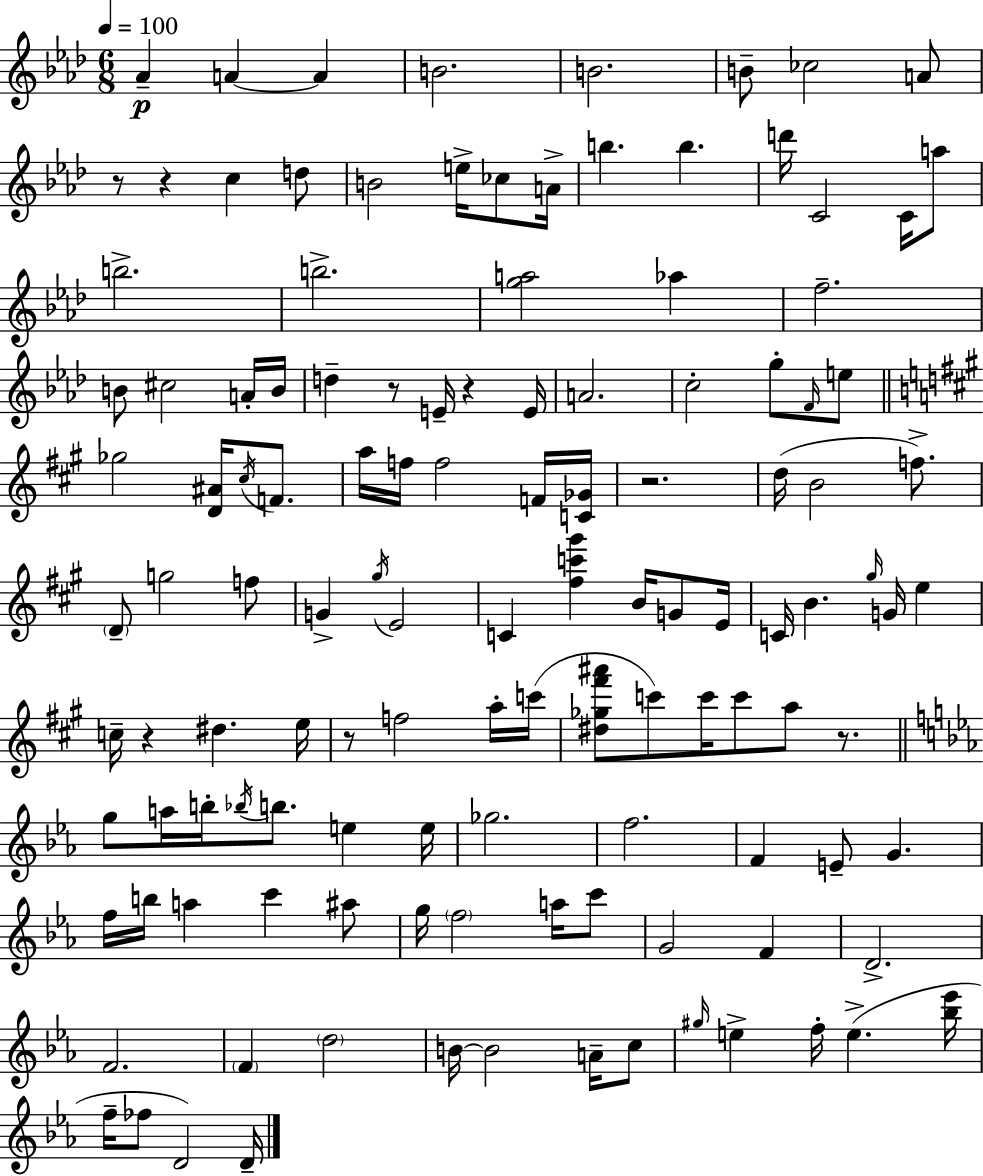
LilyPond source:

{
  \clef treble
  \numericTimeSignature
  \time 6/8
  \key f \minor
  \tempo 4 = 100
  aes'4--\p a'4~ a'4 | b'2. | b'2. | b'8-- ces''2 a'8 | \break r8 r4 c''4 d''8 | b'2 e''16-> ces''8 a'16-> | b''4. b''4. | d'''16 c'2 c'16 a''8 | \break b''2.-> | b''2.-> | <g'' a''>2 aes''4 | f''2.-- | \break b'8 cis''2 a'16-. b'16 | d''4-- r8 e'16-- r4 e'16 | a'2. | c''2-. g''8-. \grace { f'16 } e''8 | \break \bar "||" \break \key a \major ges''2 <d' ais'>16 \acciaccatura { cis''16 } f'8. | a''16 f''16 f''2 f'16 <c' ges'>16 | r2. | d''16( b'2 f''8.->) | \break \parenthesize d'8-- g''2 f''8 | g'4-> \acciaccatura { gis''16 } e'2 | c'4 <fis'' c''' gis'''>4 b'16 g'8 e'16 | c'16 b'4. \grace { gis''16 } g'16 e''4 | \break c''16-- r4 dis''4. e''16 | r8 f''2 a''16-. c'''16( | <dis'' ges'' fis''' ais'''>8 c'''8) c'''16 c'''8 a''8 r8. | \bar "||" \break \key ees \major g''8 a''16 b''16-. \acciaccatura { bes''16 } b''8. e''4 e''16 | ges''2. | f''2. | f'4 e'8-- g'4. | \break f''16 b''16 a''4 c'''4 ais''8 | g''16 \parenthesize f''2 a''16 c'''8 | g'2 f'4 | d'2.-> | \break f'2. | \parenthesize f'4 \parenthesize d''2 | b'16~ b'2 a'16-- c''8 | \grace { gis''16 } e''4-> f''16-. e''4.->( <bes'' ees'''>16 | \break f''16-- fes''8 d'2) d'16-- | \bar "|."
}